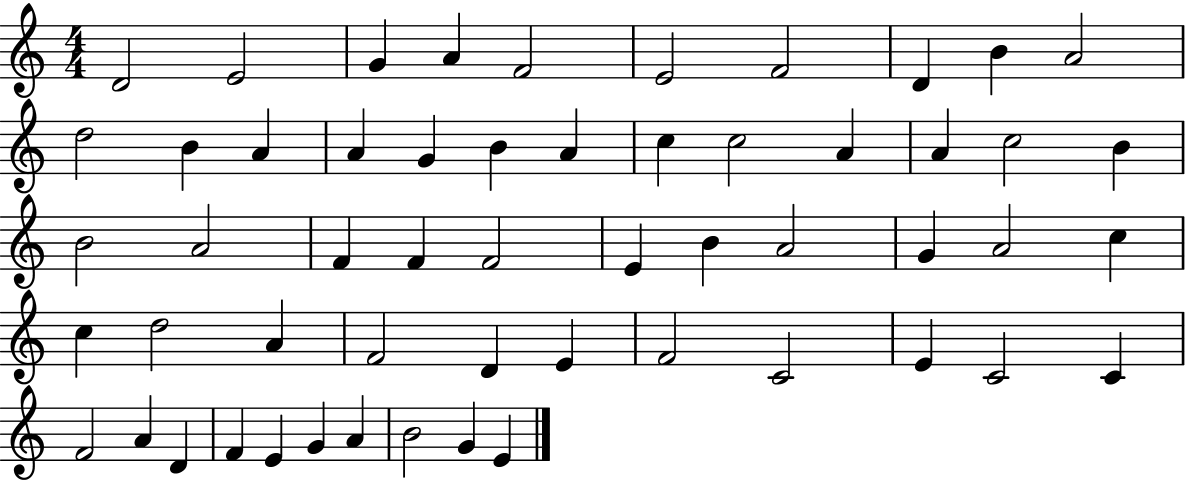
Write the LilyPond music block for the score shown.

{
  \clef treble
  \numericTimeSignature
  \time 4/4
  \key c \major
  d'2 e'2 | g'4 a'4 f'2 | e'2 f'2 | d'4 b'4 a'2 | \break d''2 b'4 a'4 | a'4 g'4 b'4 a'4 | c''4 c''2 a'4 | a'4 c''2 b'4 | \break b'2 a'2 | f'4 f'4 f'2 | e'4 b'4 a'2 | g'4 a'2 c''4 | \break c''4 d''2 a'4 | f'2 d'4 e'4 | f'2 c'2 | e'4 c'2 c'4 | \break f'2 a'4 d'4 | f'4 e'4 g'4 a'4 | b'2 g'4 e'4 | \bar "|."
}